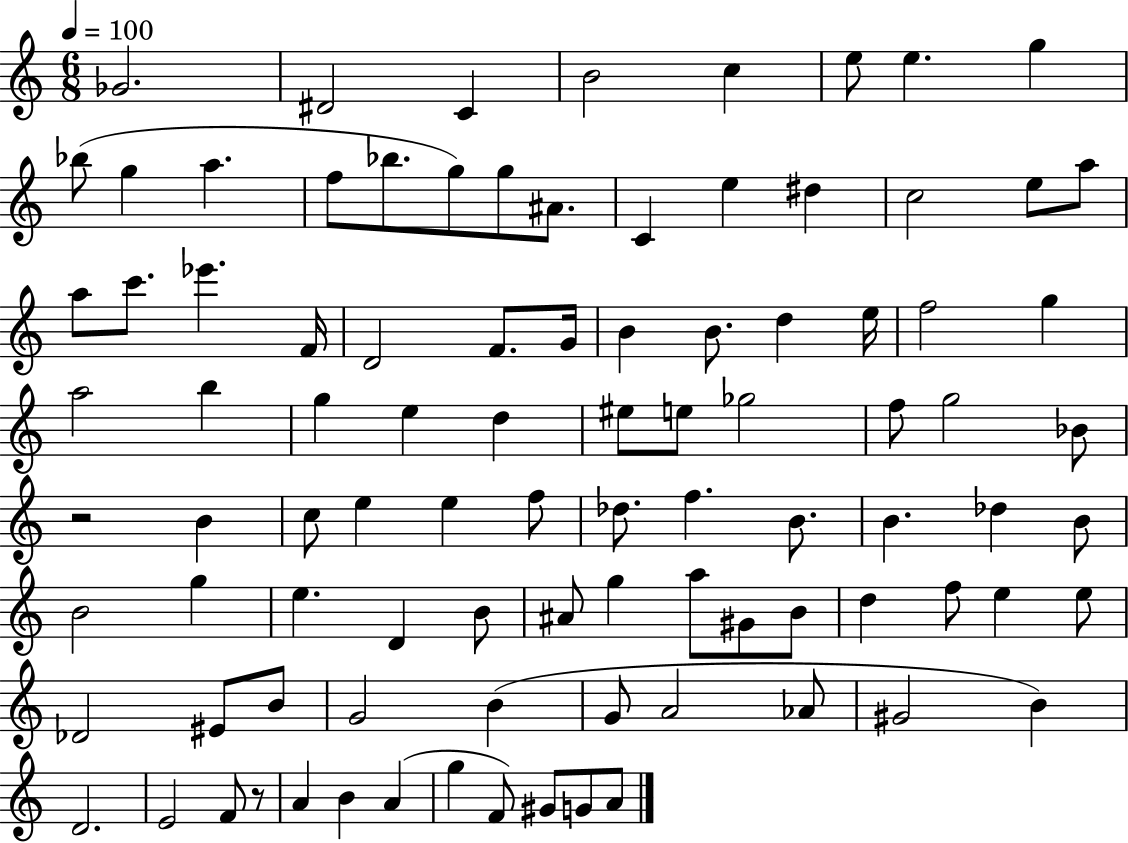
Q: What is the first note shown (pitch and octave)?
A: Gb4